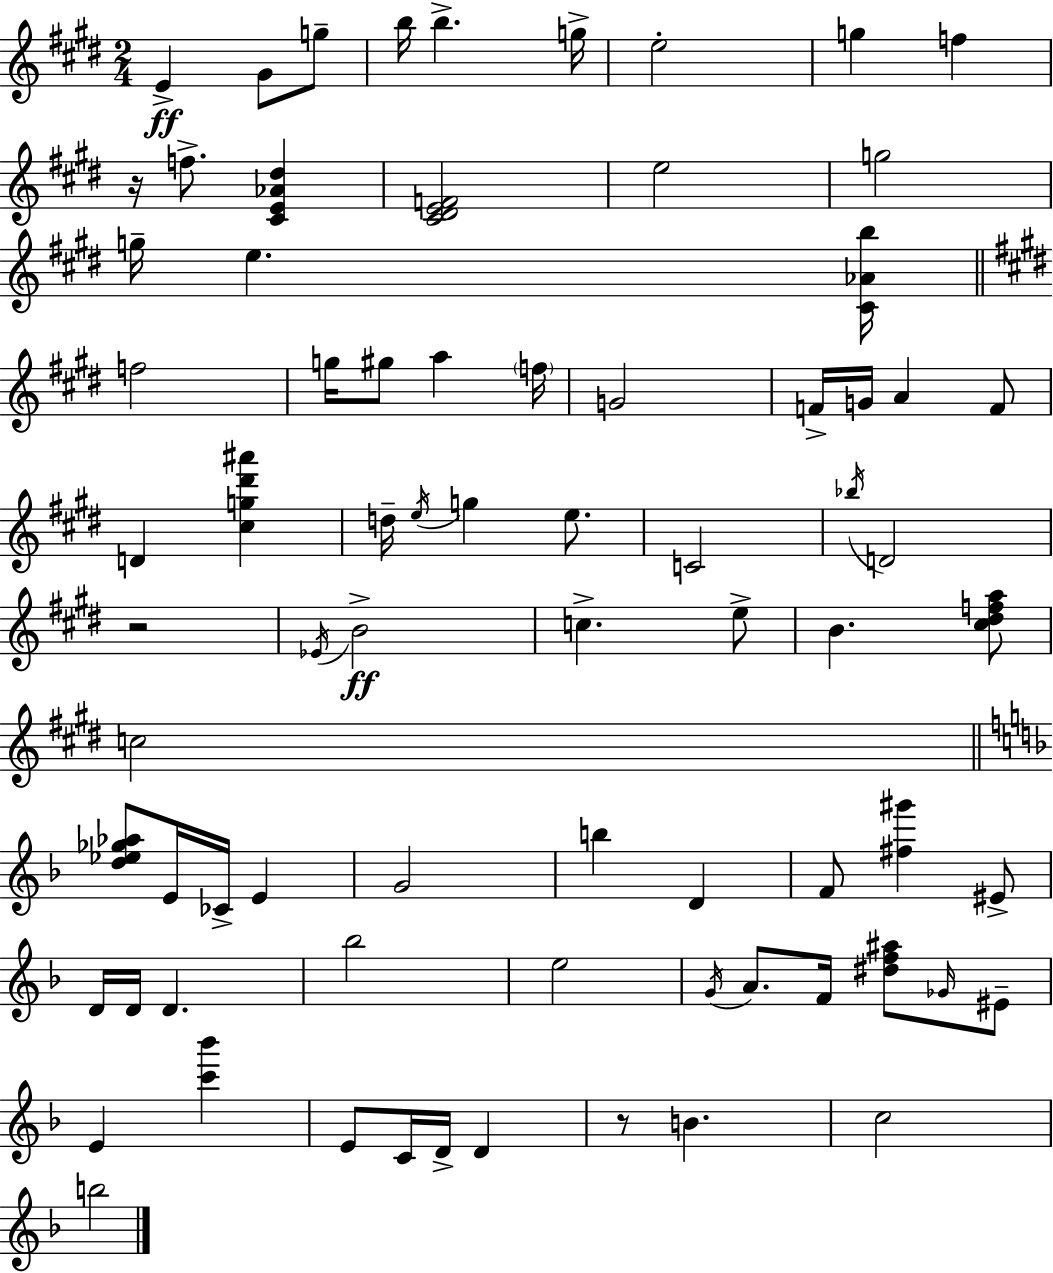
X:1
T:
M:2/4
L:1/8
K:E
!ff!!accent!E2 G !tenuto!=g | b/2 !accent!b3 !accent!=g/2 | .e4 | =g2 =f2 |
z/2 !accent!=f3/2 [CE_Ad]2 | [CDE=F]4 | e4 | =g4 |
!tenuto!=g/2 e3 [C_Ab]/2 ||
K:E
=f4 | =g/2 ^g a2 =f/2 | =G4 | !accent!=F/2 =G/2 A2 =F |
=D2 [c=g^d'^a']2 | !tenuto!=d/2 {/e/2} =g2 e3/2 | =C4 | {/_b/2} =D4 |
z4 | {/_E/2} !ff!!accent!B4 | !accent!=c3 !accent!e | B3 [cd=fa] |
=c4 ||
K:Dm
[d_e_g_a] =E/2 !accent!_C/2 =E2 | G4 | =b2 D2 | F [^f^g']2 !accent!^E |
D/2 D/2 D3 | b4 | e4 | {/G/2} A3/2 F/2 [^df^a] {_G/2} !tenuto!^E |
E2 [c'b']2 | E C/2 !accent!D/2 D2 | z =B3 | c4 |
=b4 |]